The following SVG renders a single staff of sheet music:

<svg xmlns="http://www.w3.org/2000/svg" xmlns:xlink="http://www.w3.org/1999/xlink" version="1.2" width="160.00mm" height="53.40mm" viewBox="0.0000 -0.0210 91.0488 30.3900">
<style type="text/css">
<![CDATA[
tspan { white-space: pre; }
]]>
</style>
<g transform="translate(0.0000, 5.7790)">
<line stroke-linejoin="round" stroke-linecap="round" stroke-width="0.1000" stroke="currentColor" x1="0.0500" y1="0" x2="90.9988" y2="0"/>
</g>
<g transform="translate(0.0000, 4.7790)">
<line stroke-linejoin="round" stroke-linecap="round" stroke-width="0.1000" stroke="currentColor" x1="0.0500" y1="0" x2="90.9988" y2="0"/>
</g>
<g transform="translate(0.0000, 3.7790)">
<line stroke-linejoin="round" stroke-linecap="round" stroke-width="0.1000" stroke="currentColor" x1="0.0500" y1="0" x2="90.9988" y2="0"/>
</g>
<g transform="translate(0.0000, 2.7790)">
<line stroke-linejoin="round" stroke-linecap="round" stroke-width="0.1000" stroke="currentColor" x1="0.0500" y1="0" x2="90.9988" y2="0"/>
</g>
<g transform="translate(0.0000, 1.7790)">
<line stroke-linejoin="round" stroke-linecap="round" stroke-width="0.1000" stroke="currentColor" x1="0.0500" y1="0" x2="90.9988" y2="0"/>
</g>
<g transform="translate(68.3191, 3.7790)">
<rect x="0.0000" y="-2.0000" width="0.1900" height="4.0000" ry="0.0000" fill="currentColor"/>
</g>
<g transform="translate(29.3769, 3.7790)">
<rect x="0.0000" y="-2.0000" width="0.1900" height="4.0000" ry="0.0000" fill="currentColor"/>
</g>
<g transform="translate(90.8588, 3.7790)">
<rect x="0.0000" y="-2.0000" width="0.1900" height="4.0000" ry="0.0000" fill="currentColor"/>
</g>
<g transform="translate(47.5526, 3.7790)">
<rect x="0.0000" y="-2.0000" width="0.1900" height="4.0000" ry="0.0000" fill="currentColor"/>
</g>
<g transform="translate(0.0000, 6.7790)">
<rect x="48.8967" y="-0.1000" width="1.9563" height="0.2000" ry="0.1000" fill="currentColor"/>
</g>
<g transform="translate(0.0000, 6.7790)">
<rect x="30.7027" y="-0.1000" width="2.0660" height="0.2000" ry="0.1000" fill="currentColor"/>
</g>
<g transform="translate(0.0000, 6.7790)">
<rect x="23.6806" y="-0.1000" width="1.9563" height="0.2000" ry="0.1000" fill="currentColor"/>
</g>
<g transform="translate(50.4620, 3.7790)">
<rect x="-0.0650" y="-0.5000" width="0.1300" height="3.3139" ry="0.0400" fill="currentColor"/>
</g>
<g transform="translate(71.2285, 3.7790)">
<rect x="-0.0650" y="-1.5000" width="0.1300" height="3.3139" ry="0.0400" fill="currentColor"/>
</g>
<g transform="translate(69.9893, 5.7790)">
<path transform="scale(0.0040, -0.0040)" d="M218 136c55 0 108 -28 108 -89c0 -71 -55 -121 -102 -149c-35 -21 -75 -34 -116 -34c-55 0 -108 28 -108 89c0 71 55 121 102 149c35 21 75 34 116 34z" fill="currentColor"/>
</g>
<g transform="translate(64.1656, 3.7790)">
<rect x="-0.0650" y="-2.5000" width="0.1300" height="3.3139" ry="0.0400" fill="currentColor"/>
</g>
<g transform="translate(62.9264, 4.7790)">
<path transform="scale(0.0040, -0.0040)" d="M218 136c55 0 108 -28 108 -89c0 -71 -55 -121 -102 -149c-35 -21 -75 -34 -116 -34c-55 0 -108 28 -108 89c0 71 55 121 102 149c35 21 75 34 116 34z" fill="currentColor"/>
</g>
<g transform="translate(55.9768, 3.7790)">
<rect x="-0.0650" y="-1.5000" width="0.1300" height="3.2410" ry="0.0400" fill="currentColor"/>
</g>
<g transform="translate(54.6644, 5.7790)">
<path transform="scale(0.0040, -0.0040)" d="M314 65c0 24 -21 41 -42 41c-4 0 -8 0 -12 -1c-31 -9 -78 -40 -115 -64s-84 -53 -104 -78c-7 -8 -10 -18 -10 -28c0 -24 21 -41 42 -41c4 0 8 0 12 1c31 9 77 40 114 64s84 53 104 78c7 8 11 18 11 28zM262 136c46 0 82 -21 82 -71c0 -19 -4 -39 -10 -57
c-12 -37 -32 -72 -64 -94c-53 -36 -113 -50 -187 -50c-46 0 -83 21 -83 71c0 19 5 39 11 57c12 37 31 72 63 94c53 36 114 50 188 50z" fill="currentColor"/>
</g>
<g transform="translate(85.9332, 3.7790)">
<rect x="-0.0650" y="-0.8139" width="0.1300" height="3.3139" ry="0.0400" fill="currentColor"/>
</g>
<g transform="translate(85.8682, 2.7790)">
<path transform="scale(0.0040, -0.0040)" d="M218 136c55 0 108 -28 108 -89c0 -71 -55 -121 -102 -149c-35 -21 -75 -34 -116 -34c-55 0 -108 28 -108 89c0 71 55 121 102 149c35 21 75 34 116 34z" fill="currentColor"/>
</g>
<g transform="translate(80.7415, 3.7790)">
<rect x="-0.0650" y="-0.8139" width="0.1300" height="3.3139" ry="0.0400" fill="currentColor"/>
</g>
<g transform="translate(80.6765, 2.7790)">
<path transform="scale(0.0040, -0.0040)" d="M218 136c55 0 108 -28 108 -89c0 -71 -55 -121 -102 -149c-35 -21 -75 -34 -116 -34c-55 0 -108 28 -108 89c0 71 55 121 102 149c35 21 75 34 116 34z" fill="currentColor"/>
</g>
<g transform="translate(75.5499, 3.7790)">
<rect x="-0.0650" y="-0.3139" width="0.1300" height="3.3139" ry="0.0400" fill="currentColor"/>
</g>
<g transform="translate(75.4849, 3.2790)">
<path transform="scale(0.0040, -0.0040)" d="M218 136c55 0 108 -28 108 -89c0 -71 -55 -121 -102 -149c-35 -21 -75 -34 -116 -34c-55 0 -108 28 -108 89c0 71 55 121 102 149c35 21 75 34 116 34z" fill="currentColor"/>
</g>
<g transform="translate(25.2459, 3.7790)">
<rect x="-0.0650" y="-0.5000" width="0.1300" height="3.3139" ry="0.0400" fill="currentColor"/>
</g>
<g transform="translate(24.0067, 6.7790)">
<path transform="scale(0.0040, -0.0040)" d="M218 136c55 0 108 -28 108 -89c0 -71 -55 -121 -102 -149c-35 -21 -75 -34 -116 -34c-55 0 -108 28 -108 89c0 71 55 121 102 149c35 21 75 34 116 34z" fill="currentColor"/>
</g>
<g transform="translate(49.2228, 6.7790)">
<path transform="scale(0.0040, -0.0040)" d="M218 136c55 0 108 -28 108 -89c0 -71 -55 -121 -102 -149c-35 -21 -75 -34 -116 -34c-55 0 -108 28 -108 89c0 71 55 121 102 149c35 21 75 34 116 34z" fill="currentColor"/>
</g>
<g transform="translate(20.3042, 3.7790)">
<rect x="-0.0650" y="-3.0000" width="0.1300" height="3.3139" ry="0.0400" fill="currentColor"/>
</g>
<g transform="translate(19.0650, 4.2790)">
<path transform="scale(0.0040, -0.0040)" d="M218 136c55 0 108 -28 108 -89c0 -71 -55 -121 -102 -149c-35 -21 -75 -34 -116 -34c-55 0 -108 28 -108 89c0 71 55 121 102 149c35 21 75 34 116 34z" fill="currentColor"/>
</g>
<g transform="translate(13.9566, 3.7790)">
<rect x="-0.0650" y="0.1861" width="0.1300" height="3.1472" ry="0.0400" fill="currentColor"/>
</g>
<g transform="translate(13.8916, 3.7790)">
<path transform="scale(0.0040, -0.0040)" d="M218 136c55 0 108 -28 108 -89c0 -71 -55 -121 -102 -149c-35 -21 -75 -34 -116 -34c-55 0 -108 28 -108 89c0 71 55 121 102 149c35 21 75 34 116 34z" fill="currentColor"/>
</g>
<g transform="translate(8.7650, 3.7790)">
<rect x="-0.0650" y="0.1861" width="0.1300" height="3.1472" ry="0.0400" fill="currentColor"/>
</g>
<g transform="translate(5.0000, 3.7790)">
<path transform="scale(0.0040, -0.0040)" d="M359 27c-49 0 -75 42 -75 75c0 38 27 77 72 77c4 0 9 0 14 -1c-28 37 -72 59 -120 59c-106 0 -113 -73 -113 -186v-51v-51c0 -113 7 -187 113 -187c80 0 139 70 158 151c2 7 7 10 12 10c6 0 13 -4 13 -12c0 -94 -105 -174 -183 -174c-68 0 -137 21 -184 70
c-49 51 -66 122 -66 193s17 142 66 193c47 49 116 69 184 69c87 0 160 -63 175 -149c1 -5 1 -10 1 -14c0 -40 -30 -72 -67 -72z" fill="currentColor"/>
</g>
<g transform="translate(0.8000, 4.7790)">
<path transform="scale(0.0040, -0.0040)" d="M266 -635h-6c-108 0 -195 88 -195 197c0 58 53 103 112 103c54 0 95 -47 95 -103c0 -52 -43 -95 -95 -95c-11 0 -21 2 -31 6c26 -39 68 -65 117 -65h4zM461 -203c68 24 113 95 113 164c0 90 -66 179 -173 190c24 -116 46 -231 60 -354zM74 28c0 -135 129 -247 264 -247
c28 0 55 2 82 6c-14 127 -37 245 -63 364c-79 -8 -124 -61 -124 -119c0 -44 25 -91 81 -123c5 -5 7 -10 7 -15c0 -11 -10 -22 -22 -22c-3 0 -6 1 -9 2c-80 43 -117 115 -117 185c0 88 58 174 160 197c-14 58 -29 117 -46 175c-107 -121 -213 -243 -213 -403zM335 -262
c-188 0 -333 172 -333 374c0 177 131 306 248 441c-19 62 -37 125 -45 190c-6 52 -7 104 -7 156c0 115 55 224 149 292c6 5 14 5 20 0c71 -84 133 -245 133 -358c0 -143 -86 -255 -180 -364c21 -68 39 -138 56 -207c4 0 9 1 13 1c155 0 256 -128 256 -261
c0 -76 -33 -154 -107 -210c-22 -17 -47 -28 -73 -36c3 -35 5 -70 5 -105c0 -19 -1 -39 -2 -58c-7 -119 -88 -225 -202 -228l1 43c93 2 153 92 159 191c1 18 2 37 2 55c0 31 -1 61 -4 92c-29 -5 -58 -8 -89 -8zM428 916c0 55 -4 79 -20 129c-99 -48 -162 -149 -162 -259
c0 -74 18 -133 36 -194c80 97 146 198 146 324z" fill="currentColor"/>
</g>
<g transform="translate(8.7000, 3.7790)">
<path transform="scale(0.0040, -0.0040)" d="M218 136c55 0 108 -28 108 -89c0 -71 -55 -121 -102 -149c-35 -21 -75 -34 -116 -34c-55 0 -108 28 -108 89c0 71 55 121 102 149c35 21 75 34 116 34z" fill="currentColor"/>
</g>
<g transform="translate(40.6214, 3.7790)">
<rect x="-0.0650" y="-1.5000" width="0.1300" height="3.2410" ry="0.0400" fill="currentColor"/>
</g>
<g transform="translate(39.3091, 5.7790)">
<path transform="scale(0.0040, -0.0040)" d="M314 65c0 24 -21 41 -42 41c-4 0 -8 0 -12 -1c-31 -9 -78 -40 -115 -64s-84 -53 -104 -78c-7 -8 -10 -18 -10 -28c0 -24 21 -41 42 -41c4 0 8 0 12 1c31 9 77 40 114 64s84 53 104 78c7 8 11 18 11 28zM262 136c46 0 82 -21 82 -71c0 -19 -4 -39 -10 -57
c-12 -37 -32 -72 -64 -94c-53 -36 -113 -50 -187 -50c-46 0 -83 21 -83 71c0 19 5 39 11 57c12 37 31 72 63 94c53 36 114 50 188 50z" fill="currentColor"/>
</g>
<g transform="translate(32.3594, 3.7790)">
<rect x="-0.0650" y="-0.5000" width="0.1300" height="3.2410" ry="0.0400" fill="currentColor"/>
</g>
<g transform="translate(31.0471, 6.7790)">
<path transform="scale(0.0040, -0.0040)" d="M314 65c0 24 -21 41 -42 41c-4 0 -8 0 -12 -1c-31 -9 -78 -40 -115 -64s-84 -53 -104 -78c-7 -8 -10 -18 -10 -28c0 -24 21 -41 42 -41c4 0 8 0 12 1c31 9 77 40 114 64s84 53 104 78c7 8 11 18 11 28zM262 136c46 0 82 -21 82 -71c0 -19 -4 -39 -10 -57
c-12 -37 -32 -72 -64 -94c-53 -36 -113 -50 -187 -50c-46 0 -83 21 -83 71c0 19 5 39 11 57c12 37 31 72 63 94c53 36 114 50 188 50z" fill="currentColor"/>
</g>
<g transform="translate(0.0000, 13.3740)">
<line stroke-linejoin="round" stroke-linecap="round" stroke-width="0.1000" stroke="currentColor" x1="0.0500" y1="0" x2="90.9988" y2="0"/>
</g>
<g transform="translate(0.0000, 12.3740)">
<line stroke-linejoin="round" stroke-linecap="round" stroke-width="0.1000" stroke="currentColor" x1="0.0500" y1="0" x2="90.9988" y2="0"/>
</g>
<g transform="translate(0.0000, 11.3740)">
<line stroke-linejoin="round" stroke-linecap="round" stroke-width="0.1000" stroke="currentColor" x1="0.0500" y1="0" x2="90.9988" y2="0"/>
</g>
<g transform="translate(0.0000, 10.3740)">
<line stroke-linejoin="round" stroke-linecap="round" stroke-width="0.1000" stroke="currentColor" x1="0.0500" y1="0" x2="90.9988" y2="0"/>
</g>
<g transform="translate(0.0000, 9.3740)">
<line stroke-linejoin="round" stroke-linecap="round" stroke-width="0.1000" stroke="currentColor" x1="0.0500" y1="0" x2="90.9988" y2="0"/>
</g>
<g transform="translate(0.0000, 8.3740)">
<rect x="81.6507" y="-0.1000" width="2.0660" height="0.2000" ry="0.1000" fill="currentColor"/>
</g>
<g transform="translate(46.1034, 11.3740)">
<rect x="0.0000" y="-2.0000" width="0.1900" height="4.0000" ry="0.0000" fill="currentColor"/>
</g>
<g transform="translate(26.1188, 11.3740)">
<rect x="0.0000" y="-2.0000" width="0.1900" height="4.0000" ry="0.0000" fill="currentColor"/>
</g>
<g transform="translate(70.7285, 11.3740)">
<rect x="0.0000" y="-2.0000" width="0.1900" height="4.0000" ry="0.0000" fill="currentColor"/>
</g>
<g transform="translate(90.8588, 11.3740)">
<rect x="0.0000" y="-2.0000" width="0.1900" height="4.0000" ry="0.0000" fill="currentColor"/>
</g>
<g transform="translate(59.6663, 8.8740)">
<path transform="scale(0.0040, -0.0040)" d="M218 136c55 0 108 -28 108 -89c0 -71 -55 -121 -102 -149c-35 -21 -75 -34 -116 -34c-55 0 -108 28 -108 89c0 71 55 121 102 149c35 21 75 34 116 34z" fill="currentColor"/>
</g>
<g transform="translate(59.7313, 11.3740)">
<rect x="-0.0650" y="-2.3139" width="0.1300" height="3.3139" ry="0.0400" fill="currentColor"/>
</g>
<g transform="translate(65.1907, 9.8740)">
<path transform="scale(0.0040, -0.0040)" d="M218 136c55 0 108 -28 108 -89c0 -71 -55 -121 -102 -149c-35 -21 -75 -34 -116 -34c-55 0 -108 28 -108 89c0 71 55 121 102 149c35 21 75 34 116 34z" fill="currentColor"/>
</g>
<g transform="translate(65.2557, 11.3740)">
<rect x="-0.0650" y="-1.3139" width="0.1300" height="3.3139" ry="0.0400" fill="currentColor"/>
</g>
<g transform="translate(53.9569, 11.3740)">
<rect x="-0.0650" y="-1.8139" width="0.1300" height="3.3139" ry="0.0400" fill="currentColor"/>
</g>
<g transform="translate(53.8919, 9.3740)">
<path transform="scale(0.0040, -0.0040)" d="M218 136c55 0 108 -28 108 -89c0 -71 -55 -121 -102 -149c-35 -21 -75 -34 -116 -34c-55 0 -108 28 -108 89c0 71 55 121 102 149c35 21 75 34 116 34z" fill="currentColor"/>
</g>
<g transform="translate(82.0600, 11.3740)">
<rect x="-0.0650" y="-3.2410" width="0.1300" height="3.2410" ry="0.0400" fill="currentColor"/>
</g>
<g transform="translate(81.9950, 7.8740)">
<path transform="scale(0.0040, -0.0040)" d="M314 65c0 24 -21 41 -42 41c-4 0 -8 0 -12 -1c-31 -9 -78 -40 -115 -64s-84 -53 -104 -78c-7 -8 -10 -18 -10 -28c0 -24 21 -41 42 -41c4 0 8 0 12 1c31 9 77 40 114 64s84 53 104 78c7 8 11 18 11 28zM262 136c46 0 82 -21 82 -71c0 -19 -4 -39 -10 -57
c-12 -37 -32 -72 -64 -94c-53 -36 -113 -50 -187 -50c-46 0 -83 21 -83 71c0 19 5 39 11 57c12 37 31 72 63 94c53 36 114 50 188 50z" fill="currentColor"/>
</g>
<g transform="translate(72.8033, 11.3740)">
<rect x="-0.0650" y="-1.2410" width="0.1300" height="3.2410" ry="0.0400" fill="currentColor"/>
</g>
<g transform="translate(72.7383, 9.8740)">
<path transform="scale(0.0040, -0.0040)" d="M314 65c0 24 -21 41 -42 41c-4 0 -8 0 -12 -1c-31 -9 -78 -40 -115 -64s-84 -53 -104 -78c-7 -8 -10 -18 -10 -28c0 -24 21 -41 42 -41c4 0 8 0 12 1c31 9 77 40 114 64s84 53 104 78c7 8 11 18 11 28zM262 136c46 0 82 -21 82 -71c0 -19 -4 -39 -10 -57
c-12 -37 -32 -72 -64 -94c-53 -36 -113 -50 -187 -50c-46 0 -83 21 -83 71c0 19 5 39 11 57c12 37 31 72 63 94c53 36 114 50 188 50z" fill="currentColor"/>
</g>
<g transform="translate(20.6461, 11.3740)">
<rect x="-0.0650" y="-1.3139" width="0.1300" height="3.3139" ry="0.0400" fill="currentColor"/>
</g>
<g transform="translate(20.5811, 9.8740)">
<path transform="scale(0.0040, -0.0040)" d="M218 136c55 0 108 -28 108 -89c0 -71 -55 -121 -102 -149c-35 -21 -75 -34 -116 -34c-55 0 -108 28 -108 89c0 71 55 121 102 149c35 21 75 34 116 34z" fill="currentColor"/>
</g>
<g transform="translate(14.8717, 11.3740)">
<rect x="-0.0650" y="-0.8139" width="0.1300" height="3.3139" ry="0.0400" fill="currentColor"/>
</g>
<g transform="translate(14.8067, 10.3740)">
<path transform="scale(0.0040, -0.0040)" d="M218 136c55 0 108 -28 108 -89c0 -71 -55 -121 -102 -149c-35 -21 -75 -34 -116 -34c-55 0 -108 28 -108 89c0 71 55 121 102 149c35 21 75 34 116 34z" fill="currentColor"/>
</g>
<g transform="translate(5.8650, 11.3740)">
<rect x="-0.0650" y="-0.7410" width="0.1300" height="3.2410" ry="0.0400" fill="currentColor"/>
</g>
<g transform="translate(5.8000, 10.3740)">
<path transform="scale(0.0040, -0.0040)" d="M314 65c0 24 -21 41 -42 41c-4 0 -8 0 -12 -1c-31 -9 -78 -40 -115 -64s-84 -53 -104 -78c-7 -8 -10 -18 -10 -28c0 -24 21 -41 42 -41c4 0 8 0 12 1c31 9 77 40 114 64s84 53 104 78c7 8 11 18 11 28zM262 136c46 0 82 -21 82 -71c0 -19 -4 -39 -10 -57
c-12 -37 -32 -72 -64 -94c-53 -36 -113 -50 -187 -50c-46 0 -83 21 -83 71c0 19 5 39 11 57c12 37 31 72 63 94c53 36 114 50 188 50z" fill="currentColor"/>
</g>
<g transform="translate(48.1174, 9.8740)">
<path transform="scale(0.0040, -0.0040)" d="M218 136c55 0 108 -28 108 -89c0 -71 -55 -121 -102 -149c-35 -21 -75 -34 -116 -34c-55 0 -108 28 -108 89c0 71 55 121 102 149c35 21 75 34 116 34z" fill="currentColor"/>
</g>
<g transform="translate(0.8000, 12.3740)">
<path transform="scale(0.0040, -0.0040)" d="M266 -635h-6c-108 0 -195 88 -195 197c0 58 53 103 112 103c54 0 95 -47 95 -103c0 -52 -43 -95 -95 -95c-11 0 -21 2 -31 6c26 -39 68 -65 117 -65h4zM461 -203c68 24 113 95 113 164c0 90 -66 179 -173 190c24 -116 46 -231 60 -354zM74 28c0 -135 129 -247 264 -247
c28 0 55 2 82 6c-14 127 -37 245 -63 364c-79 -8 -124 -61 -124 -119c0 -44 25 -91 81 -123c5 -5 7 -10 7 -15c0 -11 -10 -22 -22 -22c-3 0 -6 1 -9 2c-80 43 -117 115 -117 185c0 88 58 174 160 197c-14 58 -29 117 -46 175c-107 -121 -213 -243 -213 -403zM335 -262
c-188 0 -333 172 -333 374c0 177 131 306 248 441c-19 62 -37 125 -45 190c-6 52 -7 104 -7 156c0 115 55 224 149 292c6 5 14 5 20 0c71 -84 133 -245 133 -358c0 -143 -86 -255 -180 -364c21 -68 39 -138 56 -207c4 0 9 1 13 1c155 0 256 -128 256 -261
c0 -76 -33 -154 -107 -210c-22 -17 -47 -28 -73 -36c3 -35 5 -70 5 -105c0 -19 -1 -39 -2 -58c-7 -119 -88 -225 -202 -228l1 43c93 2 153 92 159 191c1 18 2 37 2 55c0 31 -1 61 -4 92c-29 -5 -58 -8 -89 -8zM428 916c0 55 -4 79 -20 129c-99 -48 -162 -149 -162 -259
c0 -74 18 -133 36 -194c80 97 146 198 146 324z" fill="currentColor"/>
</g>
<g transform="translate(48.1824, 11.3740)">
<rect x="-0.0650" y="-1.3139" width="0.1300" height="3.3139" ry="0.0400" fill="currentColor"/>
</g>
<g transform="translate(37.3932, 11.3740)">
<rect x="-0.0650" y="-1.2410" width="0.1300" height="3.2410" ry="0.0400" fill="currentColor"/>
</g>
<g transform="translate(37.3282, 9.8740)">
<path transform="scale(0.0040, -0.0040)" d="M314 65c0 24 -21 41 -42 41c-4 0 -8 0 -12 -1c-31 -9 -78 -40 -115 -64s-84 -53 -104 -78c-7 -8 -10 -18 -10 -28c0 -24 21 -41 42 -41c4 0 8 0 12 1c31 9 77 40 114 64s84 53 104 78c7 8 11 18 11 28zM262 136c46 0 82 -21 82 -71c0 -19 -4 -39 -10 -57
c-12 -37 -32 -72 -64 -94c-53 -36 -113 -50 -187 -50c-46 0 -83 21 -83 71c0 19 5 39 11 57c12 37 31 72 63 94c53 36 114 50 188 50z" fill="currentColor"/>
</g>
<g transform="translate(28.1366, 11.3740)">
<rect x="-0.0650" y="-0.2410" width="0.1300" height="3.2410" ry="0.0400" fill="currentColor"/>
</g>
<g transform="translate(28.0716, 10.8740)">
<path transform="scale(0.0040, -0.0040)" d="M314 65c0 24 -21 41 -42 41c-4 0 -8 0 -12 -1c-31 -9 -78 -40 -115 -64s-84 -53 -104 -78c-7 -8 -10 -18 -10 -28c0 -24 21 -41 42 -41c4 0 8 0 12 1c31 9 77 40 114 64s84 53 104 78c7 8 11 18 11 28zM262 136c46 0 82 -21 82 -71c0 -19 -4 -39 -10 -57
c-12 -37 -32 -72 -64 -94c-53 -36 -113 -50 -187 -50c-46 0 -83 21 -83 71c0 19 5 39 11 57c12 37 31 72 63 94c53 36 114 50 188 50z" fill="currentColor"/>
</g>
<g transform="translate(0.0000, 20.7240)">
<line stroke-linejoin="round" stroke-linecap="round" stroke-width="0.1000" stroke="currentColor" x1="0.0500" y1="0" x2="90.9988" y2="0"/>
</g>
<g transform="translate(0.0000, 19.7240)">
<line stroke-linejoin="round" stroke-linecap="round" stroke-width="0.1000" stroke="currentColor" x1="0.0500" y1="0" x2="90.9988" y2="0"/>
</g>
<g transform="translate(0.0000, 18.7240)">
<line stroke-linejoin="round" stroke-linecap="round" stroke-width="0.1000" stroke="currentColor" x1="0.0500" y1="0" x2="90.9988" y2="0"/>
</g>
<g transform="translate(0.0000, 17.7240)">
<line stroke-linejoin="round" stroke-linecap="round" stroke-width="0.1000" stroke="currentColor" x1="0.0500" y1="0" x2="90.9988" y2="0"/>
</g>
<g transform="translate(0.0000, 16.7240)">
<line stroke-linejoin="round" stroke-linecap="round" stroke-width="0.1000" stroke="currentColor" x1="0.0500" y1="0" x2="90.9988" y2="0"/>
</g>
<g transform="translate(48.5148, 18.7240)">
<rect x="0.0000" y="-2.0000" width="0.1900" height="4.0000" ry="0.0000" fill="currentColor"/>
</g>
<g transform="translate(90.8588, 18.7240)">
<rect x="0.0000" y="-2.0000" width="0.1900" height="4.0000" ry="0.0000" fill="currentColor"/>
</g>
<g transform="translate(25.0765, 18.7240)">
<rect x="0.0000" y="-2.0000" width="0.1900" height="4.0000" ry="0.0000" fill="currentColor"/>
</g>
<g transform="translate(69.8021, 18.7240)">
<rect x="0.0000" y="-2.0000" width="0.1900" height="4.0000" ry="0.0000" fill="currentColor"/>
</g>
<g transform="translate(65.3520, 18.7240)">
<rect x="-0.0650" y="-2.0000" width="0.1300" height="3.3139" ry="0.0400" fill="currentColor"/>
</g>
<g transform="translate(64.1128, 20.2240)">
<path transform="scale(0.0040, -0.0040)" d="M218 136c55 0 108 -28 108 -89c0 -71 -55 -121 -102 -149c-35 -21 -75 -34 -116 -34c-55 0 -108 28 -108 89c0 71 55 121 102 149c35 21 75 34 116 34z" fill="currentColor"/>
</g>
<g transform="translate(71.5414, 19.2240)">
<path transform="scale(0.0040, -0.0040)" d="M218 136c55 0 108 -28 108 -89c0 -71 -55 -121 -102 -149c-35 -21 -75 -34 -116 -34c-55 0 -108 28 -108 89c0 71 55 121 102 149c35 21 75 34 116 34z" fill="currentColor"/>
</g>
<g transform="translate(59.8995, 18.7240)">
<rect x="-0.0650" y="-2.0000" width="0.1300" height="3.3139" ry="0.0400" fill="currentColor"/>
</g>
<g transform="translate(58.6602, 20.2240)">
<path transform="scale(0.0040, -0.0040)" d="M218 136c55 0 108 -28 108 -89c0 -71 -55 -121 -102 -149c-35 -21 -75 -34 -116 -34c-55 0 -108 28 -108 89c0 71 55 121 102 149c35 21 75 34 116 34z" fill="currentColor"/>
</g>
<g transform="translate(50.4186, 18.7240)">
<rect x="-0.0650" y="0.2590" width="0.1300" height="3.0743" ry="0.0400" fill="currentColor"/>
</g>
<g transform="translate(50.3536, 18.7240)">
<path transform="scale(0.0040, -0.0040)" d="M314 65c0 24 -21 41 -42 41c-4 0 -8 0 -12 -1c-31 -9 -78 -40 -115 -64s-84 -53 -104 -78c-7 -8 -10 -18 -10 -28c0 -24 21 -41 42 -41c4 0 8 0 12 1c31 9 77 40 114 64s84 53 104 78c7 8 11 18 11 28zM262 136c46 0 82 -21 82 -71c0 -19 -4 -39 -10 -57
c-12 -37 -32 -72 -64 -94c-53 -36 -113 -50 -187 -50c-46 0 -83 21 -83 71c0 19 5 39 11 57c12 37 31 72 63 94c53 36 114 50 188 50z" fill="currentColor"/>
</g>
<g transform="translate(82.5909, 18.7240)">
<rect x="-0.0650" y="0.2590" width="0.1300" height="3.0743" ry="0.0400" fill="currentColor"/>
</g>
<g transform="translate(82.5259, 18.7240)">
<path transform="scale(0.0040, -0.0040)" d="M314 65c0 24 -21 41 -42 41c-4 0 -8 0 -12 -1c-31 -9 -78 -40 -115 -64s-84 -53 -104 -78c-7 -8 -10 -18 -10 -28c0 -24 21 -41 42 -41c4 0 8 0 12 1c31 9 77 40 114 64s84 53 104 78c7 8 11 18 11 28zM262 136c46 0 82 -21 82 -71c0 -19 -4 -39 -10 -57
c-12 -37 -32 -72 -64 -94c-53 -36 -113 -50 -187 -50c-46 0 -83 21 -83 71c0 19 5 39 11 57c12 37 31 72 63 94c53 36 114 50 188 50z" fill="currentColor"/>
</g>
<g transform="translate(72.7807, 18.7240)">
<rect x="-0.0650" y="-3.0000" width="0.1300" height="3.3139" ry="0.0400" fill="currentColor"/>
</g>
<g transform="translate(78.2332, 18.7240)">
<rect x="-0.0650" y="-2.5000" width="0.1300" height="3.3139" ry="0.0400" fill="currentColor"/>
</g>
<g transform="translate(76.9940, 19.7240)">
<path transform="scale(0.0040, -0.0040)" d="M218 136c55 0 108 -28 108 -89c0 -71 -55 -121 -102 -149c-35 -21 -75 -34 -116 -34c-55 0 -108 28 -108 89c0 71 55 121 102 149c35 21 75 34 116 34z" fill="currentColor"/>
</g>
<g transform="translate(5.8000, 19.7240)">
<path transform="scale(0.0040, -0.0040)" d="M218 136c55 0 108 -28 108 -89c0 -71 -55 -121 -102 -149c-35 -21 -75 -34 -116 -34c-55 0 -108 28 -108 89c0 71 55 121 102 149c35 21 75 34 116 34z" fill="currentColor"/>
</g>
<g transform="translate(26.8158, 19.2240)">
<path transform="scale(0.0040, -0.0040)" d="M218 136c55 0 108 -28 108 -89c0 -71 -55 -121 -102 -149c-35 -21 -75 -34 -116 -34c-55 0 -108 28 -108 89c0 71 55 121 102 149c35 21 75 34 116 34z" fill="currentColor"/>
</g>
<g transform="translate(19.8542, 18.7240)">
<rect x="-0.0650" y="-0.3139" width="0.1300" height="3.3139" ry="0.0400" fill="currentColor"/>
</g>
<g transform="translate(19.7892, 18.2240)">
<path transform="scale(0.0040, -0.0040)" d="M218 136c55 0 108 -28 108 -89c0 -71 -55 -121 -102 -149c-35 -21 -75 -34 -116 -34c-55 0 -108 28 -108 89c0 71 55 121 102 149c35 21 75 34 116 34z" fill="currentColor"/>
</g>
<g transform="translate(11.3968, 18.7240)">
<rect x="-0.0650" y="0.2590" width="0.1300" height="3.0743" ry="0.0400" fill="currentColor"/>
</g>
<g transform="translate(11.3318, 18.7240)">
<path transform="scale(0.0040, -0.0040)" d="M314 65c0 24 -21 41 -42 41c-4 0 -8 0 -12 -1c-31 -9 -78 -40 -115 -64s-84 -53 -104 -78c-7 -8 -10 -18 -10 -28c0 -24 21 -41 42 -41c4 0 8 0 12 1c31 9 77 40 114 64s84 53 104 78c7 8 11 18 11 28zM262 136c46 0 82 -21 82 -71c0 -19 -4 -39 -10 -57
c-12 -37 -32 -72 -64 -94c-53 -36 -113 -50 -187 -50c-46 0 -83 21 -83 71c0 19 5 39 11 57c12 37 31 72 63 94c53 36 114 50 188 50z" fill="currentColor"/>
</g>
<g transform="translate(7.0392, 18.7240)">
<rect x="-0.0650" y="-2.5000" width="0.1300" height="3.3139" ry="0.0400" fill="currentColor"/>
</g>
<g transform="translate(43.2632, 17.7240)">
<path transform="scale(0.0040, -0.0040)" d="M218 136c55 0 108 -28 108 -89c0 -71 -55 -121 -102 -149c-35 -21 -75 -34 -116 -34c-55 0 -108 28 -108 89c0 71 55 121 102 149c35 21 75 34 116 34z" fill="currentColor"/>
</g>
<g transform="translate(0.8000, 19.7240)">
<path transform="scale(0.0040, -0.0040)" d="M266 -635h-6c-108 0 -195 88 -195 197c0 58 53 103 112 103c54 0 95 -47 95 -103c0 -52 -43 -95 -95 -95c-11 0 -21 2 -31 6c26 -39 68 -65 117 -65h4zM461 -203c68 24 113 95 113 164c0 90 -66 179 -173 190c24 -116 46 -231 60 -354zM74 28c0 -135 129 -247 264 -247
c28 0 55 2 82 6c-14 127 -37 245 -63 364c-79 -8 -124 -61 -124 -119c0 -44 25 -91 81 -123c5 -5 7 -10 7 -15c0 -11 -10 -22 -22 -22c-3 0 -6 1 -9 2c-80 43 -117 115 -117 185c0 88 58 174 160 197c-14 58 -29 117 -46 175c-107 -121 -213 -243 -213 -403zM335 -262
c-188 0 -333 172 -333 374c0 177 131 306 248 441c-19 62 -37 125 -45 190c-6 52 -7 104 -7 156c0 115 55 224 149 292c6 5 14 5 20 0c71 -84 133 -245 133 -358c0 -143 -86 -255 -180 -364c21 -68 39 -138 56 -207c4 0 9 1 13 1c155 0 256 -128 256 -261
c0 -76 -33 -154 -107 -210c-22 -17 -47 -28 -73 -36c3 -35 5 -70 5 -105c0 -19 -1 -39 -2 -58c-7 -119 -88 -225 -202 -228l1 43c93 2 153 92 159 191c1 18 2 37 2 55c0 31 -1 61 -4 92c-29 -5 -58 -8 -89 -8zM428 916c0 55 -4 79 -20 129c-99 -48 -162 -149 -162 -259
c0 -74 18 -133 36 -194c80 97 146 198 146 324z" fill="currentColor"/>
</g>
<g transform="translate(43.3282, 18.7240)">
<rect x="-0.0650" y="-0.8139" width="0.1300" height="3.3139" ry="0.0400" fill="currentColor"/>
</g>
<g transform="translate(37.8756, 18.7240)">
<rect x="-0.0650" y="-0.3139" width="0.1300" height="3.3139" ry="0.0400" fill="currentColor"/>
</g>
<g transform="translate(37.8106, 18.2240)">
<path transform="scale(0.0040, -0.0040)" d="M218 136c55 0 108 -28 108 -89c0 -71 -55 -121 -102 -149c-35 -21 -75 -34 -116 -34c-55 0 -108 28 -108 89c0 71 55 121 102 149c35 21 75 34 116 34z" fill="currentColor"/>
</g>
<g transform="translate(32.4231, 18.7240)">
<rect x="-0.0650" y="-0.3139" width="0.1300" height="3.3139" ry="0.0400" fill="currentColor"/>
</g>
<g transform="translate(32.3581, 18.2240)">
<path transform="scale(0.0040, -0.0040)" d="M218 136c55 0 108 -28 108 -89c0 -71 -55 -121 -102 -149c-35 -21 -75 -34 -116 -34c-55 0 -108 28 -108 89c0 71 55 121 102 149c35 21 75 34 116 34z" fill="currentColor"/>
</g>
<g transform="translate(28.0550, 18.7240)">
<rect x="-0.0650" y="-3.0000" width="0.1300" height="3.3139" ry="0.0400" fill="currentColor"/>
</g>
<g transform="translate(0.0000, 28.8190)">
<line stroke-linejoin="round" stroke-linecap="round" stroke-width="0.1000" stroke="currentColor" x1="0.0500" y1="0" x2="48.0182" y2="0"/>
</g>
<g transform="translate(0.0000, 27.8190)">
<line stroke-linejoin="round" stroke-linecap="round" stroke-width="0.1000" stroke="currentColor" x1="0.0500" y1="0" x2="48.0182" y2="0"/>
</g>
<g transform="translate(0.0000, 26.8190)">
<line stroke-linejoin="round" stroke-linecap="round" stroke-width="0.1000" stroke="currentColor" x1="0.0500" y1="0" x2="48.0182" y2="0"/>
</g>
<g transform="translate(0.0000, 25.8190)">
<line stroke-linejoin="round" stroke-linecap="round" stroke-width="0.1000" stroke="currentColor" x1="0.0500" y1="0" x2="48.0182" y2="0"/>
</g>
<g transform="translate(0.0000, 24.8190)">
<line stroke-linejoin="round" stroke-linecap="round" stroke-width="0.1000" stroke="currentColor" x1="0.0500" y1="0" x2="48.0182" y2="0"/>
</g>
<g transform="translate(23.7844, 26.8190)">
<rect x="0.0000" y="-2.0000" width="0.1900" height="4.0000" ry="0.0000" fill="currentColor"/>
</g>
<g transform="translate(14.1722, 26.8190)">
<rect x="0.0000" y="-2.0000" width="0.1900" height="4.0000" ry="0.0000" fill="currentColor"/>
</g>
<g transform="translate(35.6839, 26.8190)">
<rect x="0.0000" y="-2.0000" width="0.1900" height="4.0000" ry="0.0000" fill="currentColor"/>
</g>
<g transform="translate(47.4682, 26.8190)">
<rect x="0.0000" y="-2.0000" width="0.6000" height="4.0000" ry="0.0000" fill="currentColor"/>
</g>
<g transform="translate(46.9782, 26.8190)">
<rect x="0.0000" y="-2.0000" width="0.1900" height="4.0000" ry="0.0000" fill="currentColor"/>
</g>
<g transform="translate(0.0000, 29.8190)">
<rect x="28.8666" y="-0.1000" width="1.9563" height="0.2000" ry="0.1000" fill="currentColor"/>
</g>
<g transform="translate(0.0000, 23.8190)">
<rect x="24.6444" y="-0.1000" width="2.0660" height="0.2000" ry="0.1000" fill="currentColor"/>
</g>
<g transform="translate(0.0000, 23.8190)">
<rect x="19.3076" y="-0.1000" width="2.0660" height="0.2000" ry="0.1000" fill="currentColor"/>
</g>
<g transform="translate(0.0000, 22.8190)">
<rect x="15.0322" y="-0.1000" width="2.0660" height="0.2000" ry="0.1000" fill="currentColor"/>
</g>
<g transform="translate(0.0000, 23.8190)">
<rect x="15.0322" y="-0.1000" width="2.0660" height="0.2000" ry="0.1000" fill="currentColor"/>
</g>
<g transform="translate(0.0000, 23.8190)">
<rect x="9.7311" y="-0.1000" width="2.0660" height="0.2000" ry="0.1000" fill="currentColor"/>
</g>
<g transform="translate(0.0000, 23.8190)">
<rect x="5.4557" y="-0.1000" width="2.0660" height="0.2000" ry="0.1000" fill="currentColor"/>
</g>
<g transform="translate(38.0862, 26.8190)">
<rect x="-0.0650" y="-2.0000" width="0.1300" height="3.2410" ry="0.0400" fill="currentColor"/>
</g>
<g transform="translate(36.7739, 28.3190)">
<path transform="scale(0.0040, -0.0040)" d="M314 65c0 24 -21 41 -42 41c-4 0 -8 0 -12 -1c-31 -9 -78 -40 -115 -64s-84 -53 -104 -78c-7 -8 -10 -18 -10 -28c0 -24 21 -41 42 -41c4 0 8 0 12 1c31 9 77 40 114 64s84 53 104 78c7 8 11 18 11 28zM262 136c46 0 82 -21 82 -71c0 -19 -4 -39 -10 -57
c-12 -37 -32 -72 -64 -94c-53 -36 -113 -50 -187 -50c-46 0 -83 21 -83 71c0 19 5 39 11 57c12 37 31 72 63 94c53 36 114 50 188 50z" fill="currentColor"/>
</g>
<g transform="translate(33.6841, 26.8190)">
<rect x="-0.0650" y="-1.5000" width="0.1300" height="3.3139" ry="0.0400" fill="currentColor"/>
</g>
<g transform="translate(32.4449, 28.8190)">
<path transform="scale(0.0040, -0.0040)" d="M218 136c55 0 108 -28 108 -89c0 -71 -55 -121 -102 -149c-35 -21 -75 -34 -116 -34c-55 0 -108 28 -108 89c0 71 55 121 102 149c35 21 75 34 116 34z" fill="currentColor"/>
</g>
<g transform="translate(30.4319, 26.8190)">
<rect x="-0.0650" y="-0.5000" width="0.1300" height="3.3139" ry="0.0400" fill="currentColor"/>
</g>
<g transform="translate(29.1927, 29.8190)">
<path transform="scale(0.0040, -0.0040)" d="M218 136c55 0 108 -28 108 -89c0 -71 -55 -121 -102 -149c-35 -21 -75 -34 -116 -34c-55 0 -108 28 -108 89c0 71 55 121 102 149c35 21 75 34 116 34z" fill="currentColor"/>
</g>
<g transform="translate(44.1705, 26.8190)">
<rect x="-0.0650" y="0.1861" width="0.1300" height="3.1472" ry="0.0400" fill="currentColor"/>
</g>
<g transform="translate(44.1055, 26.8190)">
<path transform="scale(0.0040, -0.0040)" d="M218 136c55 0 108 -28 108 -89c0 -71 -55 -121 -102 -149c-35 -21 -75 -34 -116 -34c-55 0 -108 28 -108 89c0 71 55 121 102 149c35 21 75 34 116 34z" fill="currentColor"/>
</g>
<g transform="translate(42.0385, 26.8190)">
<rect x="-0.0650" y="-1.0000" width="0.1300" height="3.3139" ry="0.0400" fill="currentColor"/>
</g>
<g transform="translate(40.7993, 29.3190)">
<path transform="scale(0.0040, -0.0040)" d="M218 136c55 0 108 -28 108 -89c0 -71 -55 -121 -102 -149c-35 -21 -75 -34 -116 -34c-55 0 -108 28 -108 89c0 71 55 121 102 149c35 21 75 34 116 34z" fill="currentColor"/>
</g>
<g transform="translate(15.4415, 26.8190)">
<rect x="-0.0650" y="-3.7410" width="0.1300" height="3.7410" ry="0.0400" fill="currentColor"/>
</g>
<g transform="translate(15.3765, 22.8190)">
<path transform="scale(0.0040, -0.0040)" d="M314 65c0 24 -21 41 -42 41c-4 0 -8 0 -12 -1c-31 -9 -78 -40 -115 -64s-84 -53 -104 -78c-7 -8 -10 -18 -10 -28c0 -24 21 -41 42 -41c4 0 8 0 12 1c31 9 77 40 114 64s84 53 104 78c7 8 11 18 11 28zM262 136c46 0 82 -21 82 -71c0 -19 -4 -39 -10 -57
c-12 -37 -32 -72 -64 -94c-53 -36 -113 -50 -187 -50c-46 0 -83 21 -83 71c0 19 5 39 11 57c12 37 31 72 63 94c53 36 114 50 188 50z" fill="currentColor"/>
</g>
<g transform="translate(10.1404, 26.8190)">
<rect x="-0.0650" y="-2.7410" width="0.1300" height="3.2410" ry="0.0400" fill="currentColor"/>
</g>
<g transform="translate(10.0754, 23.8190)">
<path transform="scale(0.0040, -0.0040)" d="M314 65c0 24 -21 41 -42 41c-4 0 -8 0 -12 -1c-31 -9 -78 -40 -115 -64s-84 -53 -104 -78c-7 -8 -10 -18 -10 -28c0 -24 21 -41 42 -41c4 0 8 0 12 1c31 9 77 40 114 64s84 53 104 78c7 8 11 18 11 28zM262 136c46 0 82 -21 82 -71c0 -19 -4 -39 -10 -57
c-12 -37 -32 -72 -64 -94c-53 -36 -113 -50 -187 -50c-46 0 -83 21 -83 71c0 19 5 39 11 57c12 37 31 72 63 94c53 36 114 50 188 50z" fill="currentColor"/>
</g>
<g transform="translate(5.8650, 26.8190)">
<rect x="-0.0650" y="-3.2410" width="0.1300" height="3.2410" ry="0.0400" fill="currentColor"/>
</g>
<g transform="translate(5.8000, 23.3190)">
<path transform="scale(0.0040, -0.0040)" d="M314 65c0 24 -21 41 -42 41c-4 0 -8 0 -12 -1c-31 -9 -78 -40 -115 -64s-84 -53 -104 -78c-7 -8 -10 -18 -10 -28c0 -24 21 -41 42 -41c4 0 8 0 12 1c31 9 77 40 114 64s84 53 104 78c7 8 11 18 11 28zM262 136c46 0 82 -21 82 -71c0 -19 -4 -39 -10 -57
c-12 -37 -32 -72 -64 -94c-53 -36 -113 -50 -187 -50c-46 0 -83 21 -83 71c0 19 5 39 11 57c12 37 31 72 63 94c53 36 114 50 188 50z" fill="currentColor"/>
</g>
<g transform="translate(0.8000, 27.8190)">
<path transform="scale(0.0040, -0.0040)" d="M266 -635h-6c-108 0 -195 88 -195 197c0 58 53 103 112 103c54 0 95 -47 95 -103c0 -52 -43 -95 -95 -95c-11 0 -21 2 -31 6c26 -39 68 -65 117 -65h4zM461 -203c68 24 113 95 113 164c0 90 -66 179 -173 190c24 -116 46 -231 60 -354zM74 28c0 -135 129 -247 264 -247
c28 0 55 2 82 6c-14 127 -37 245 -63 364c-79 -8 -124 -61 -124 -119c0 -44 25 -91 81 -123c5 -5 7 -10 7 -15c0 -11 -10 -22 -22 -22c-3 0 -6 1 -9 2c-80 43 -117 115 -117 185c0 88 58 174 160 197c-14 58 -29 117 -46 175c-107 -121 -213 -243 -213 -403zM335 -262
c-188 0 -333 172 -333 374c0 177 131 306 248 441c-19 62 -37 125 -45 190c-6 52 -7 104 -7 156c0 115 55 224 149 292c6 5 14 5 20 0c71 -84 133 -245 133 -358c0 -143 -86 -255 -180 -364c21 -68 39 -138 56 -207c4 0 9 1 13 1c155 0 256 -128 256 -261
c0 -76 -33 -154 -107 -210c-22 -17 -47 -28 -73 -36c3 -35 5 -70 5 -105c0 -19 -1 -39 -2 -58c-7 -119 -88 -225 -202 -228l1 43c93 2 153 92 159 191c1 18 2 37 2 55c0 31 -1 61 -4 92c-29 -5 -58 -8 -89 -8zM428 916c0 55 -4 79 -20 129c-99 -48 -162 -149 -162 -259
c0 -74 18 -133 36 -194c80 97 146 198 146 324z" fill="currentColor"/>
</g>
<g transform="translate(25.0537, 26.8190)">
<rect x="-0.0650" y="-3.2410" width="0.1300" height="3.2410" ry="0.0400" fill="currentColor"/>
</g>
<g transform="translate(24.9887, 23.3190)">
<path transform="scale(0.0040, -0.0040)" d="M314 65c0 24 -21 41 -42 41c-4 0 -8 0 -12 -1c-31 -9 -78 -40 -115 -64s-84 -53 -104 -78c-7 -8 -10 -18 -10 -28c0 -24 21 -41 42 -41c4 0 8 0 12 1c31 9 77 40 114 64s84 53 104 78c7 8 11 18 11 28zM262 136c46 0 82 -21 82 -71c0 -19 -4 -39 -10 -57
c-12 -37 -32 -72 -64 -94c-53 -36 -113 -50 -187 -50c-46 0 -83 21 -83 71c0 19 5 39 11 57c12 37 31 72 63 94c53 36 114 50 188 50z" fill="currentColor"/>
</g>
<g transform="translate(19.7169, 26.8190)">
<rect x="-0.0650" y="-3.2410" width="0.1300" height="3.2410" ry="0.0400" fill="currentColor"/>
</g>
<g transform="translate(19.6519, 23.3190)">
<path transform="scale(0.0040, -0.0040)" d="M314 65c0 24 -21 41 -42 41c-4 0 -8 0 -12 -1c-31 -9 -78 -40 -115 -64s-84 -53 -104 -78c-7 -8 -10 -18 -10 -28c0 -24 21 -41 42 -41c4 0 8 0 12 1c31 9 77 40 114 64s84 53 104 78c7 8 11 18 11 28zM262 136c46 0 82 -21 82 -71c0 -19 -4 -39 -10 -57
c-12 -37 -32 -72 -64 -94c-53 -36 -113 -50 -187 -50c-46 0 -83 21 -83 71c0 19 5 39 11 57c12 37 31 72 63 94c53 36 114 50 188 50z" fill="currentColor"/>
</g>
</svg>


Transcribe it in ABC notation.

X:1
T:
M:C
L:1/8
K:C
B2 B2 A2 C2 | C4 E4 | C2 E4 G2 | E2 c2 d2 d2 |
d4 d2 e2 | c4 e4 | e2 f2 g2 e2 | e4 b4 |
G2 B4 c2 | A2 c2 c2 d2 | B4 F2 F2 | A2 G2 B4 |
b4 a4 | c'4 b4 | b4 C2 E2 | F4 D2 B2 |]